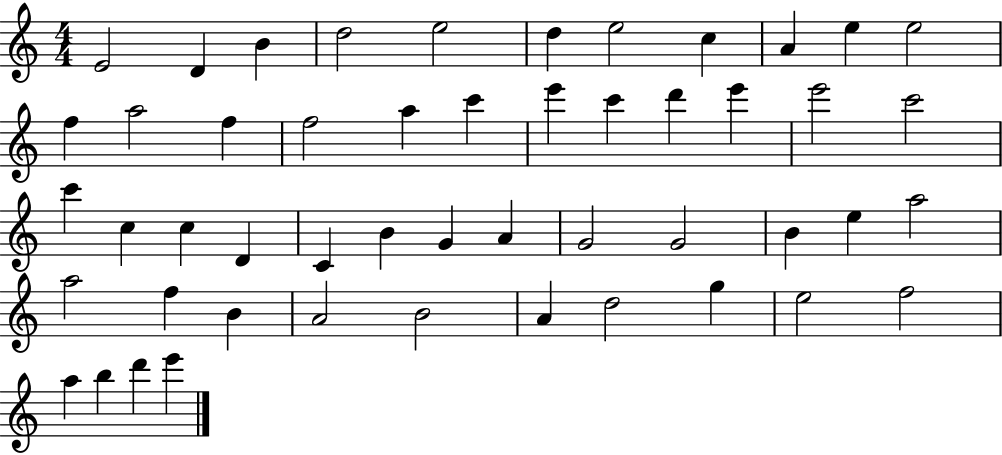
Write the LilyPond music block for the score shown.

{
  \clef treble
  \numericTimeSignature
  \time 4/4
  \key c \major
  e'2 d'4 b'4 | d''2 e''2 | d''4 e''2 c''4 | a'4 e''4 e''2 | \break f''4 a''2 f''4 | f''2 a''4 c'''4 | e'''4 c'''4 d'''4 e'''4 | e'''2 c'''2 | \break c'''4 c''4 c''4 d'4 | c'4 b'4 g'4 a'4 | g'2 g'2 | b'4 e''4 a''2 | \break a''2 f''4 b'4 | a'2 b'2 | a'4 d''2 g''4 | e''2 f''2 | \break a''4 b''4 d'''4 e'''4 | \bar "|."
}